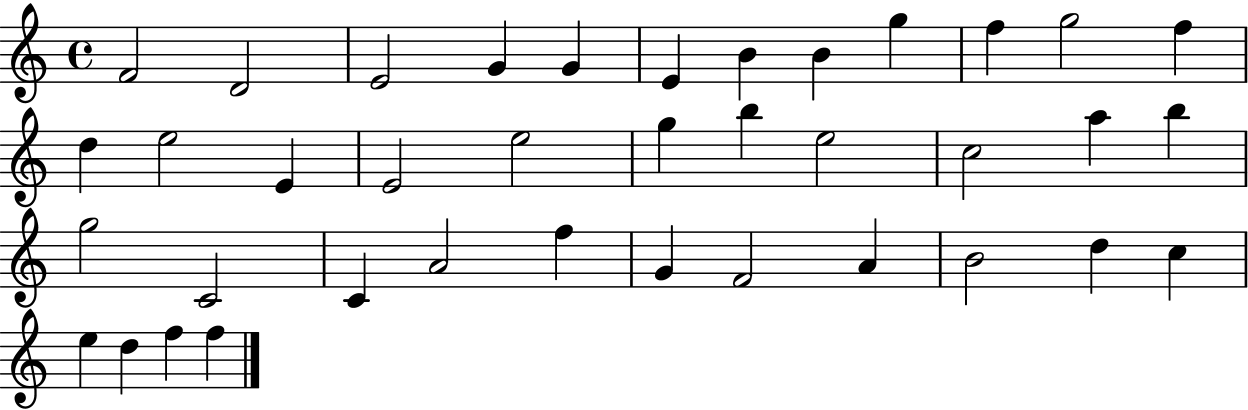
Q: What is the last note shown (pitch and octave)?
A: F5